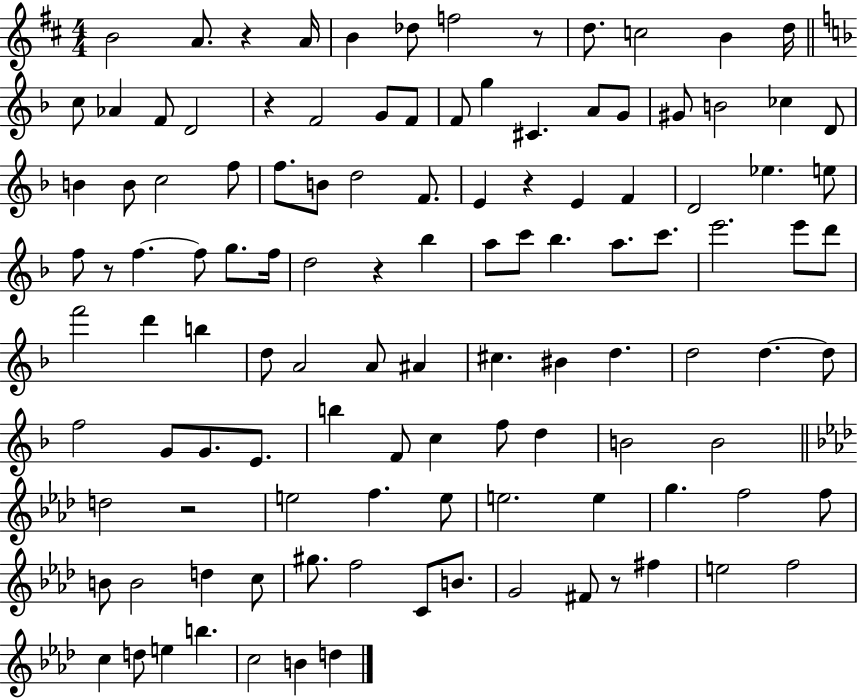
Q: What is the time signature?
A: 4/4